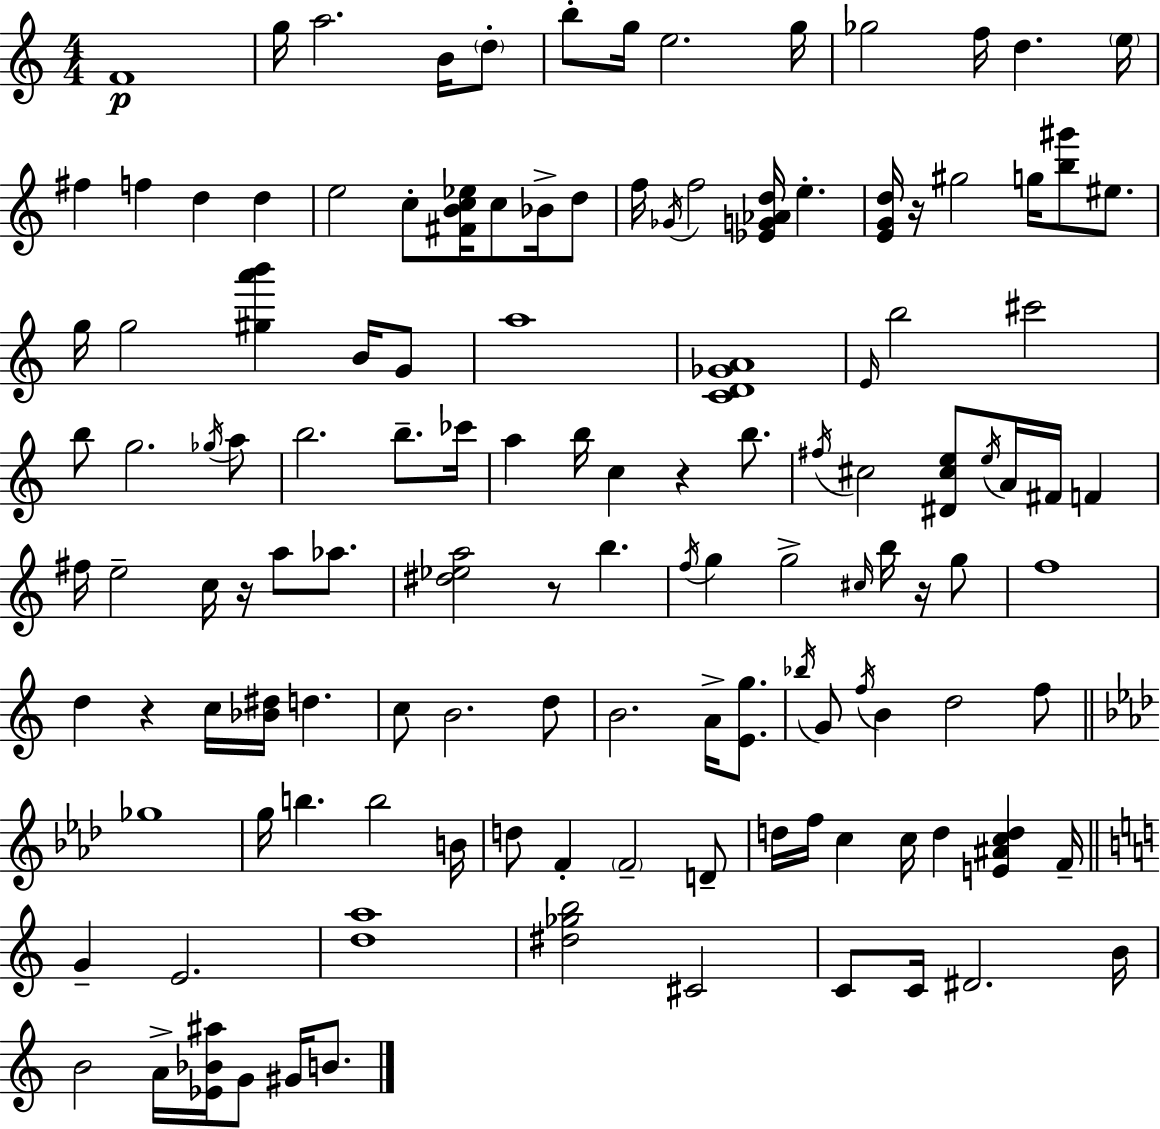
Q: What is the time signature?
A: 4/4